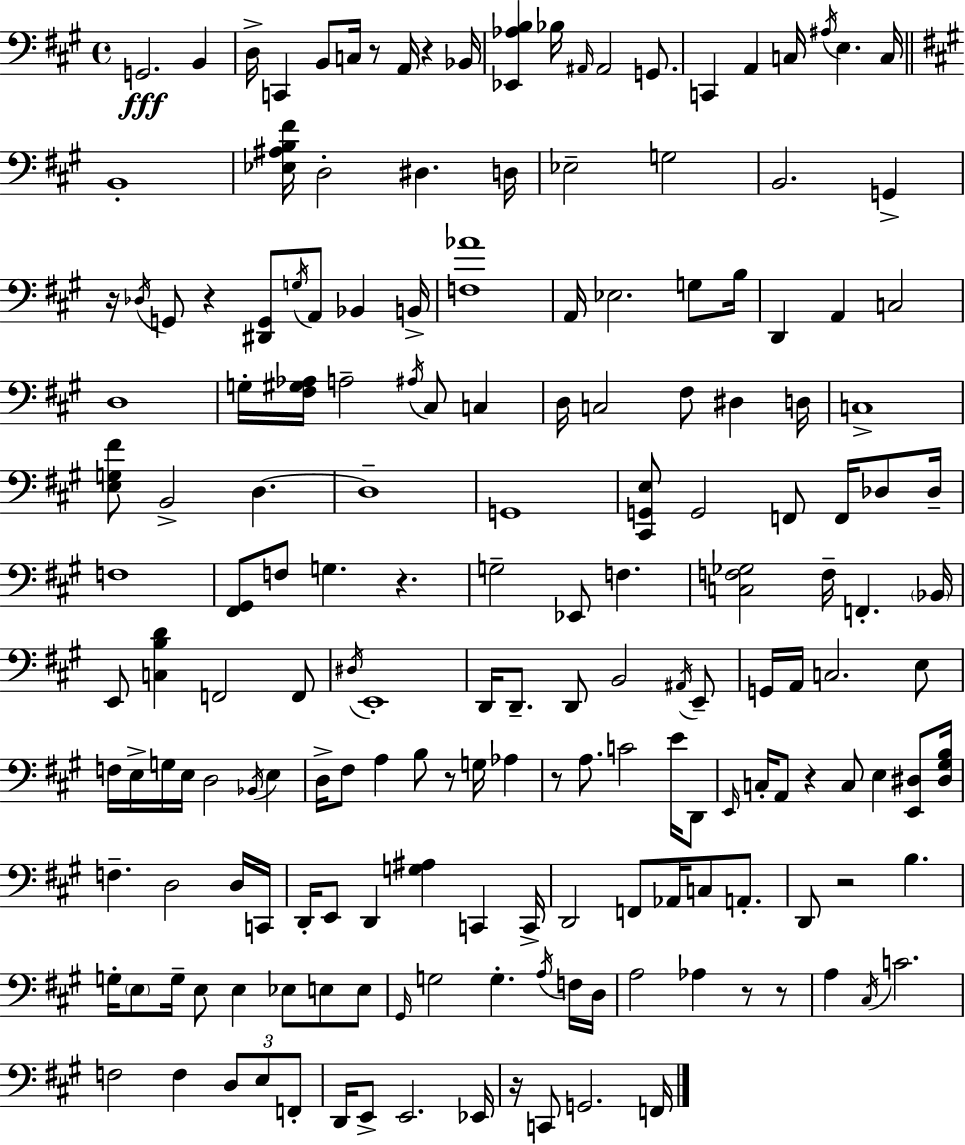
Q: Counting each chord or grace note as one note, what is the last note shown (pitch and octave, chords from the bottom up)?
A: F2